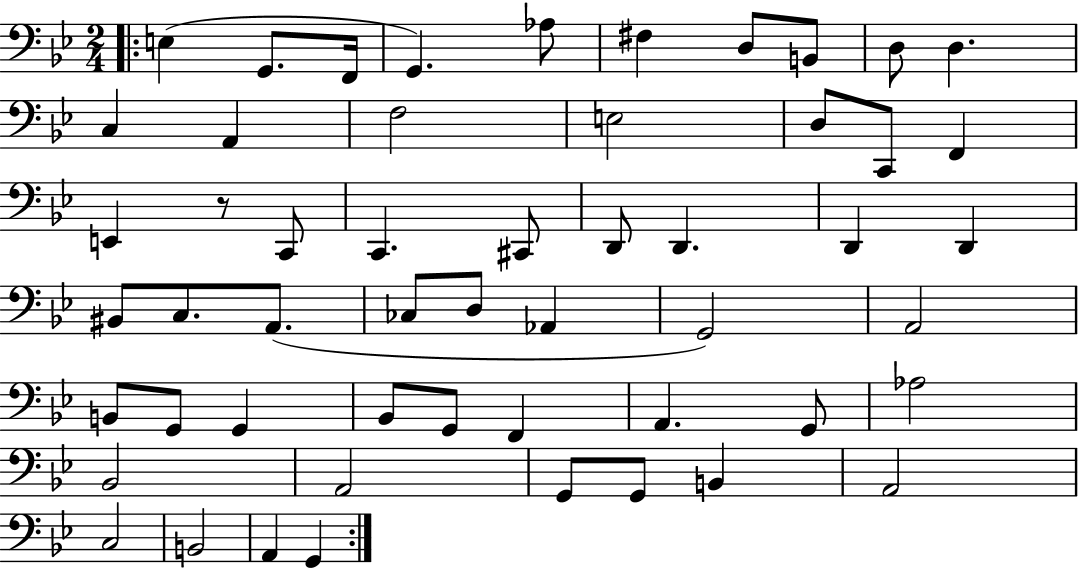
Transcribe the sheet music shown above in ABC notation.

X:1
T:
M:2/4
L:1/8
K:Bb clef=bass
|: (=E,2 G,,3/2 F,,/2 | G,,3) _A, | ^F,2 D, =B,, | D, D,3 |
C,2 A,,2 | F,4 | =E,4 | D, C,, F,,2 |
=E,,2 z C,, | C,,3 ^C,, | D,, D,,3 | D,,2 D,,2 |
^B,, C,3/2 (A,,3/2 | _C, D, _A,,2 | G,,4) | A,,4 |
=B,, G,, G,,2 | B,, G,, F,,2 | A,,3 G,, | _A,4 |
B,,4 | A,,4 | G,, G,, =B,,2 | A,,4 |
C,4 | =B,,4 | A,,2 G,,2 :|